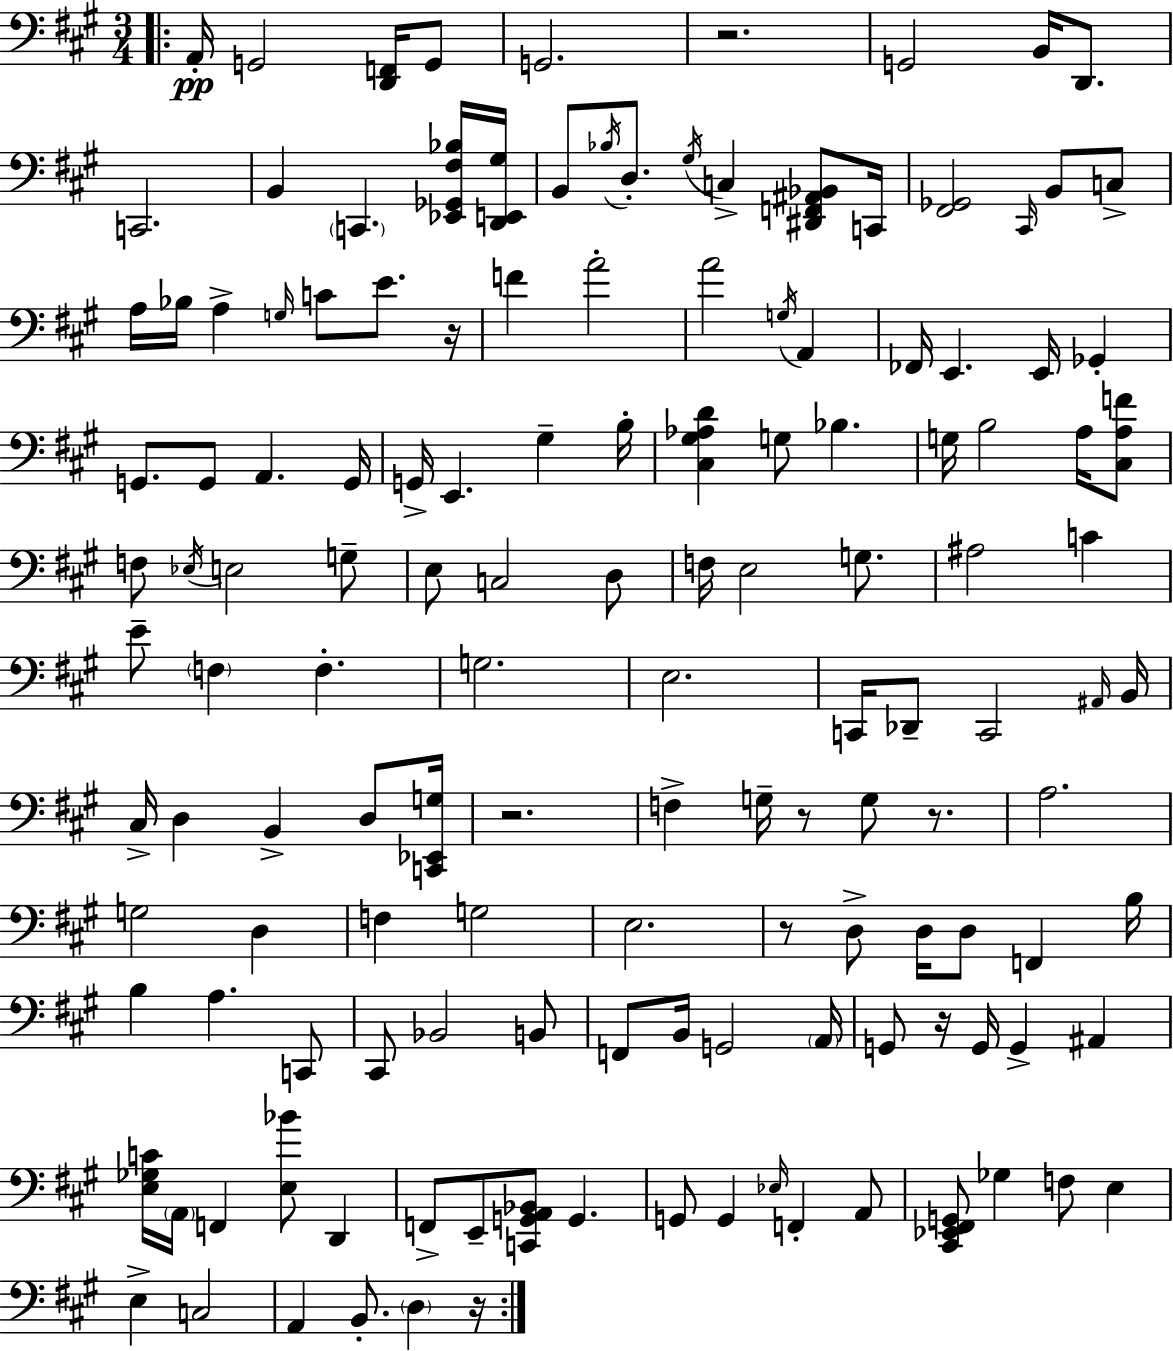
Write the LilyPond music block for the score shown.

{
  \clef bass
  \numericTimeSignature
  \time 3/4
  \key a \major
  \repeat volta 2 { \bar ".|:" a,16-.\pp g,2 <d, f,>16 g,8 | g,2. | r2. | g,2 b,16 d,8. | \break c,2. | b,4 \parenthesize c,4. <ees, ges, fis bes>16 <d, e, gis>16 | b,8 \acciaccatura { bes16 } d8.-. \acciaccatura { gis16 } c4-> <dis, f, ais, bes,>8 c,16 | <fis, ges,>2 \grace { cis,16 } b,8 c8-> | \break a16 bes16 a4-> \grace { g16 } c'8 e'8. r16 | f'4 a'2-. | a'2 \acciaccatura { g16 } a,4 | fes,16 e,4. e,16 ges,4-. | \break g,8. g,8 a,4. g,16 | g,16-> e,4. gis4-- b16-. | <cis gis aes d'>4 g8 bes4. | g16 b2 a16 <cis a f'>8 | \break f8 \acciaccatura { ees16 } e2 g8-- | e8 c2 d8 | f16 e2 g8. | ais2 c'4 | \break e'8-- \parenthesize f4 f4.-. | g2. | e2. | c,16 des,8-- c,2 \grace { ais,16 } b,16 | \break cis16-> d4 b,4-> d8 <c, ees, g>16 | r2. | f4-> g16-- r8 g8 r8. | a2. | \break g2 d4 | f4 g2 | e2. | r8 d8-> d16 d8 f,4 b16 | \break b4 a4. c,8 | cis,8 bes,2 b,8 | f,8 b,16 g,2 \parenthesize a,16 | g,8 r16 g,16 g,4-> ais,4 | \break <e ges c'>16 \parenthesize a,16 f,4 <e bes'>8 d,4 | f,8-> e,8-- <c, g, a, bes,>8 g,4. | g,8 g,4 \grace { ees16 } f,4-. a,8 | <cis, ees, fis, g,>8 ges4 f8 e4 | \break e4-> c2 | a,4 b,8.-. \parenthesize d4 r16 | }
}